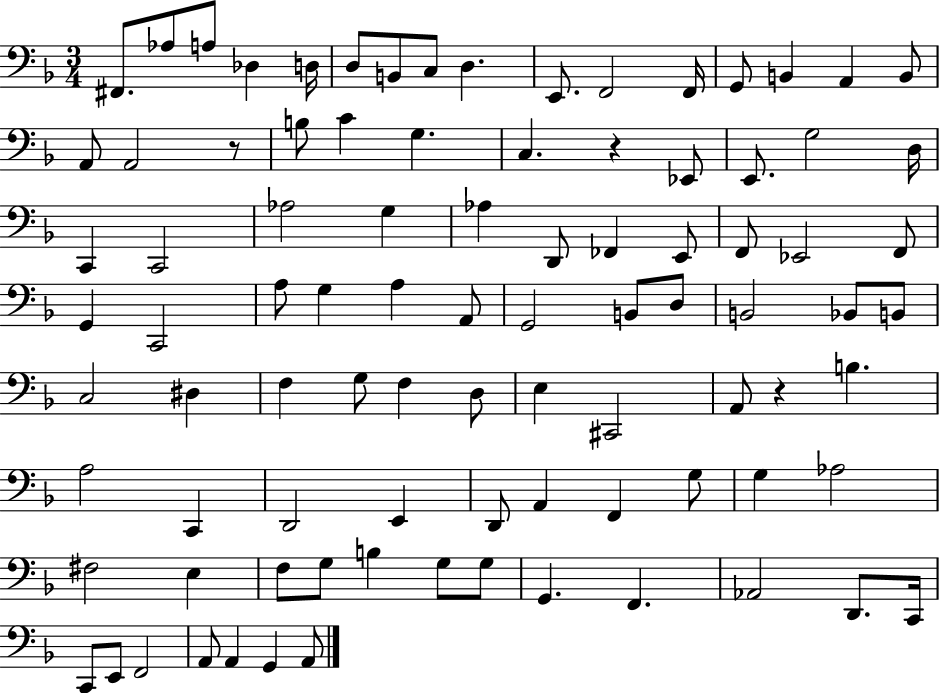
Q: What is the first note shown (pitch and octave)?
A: F#2